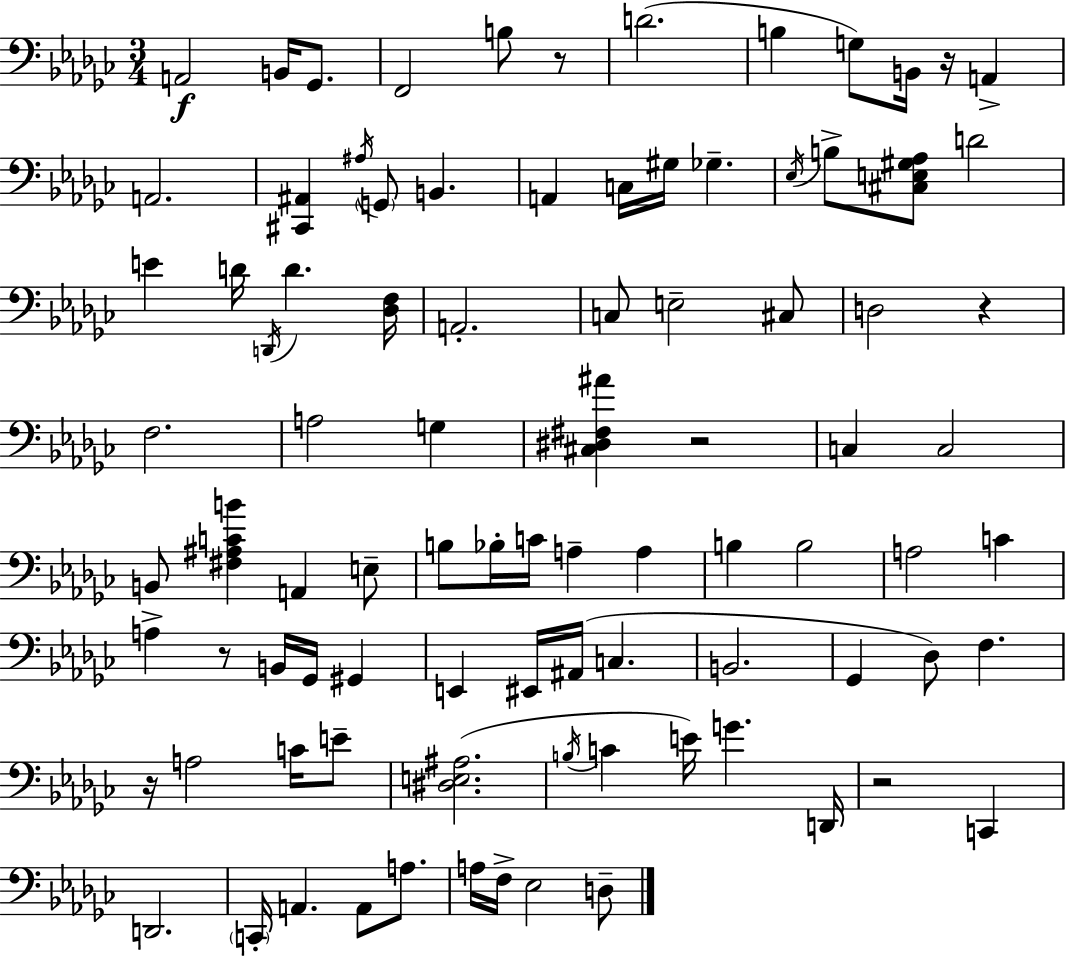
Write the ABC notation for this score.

X:1
T:
M:3/4
L:1/8
K:Ebm clef=bass
!f!=A,,4 =B,,/2 G,,3/2 | F,,4 =B, z | (=D6 | =B,2 =G,) =B,,/2 z/2 !accent!=A,,2 |
=A,,6 | [^C,,^A,,]2 {/^A,/2} =G,, =B,,3 | =A,,2 =C,/2 ^G,/2 !tenuto!_G,3 | {/E,/2} !accent!=B, [^C,=E,^G,A,] =D4 |
=E2 =D/2 {/=D,,/2} =D3 [_D,F,]/2 | .=A,,6 | =C, !tenuto!=E,4 ^C, | =D,4 z2 |
F,6 | =A,4 =G,2 | [^C,^D,^F,^A]2 z4 | =C,2 =C,4 |
=B,, [^F,^A,=C=B]2 =A,,2 !tenuto!=E, | =B, ._B,/2 =C/2 !tenuto!=A,2 =A,2 | =B,2 =B,4 | =A,4 =C2 |
!accent!=A,2 z =B,,/2 G,,/2 ^G,,2 | =E,,2 ^E,,/2 (^A,,/2 =C,3 | =B,,6 | G,,2 D,) F,3 |
z/2 =A,4 =C/2 !tenuto!=E | ([^D,=E,^A,]6 | {/=B,/2} =C2 =E/2) =G3 =D,,/2 | z4 =C,,2 |
=D,,6 | .=C,,/2 =A,,3 =A,, =A,3/2 | =A,/2 !accent!F,/2 E,4 !tenuto!=D, |]